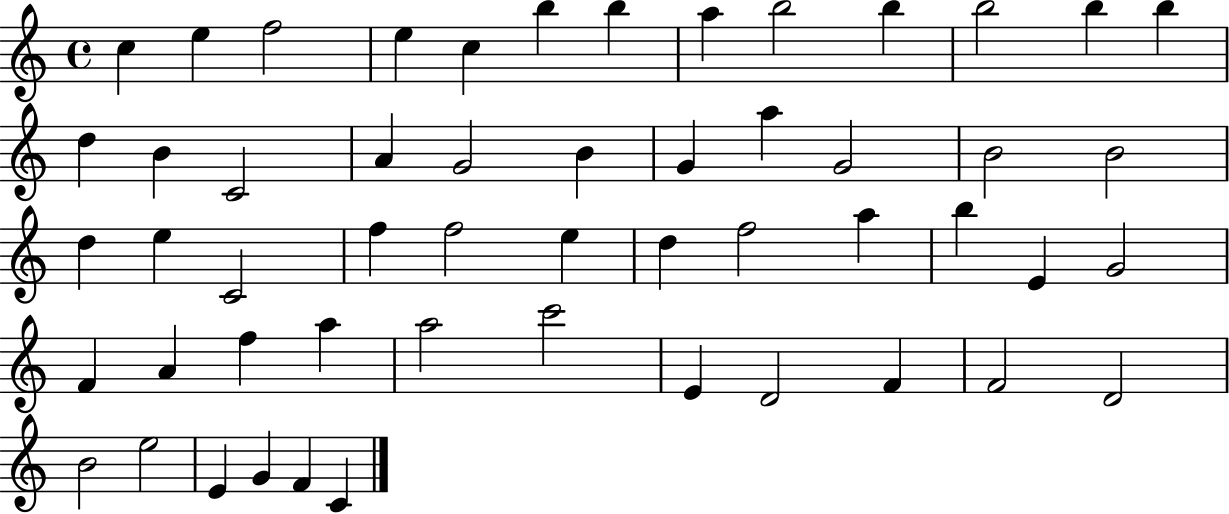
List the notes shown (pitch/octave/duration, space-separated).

C5/q E5/q F5/h E5/q C5/q B5/q B5/q A5/q B5/h B5/q B5/h B5/q B5/q D5/q B4/q C4/h A4/q G4/h B4/q G4/q A5/q G4/h B4/h B4/h D5/q E5/q C4/h F5/q F5/h E5/q D5/q F5/h A5/q B5/q E4/q G4/h F4/q A4/q F5/q A5/q A5/h C6/h E4/q D4/h F4/q F4/h D4/h B4/h E5/h E4/q G4/q F4/q C4/q